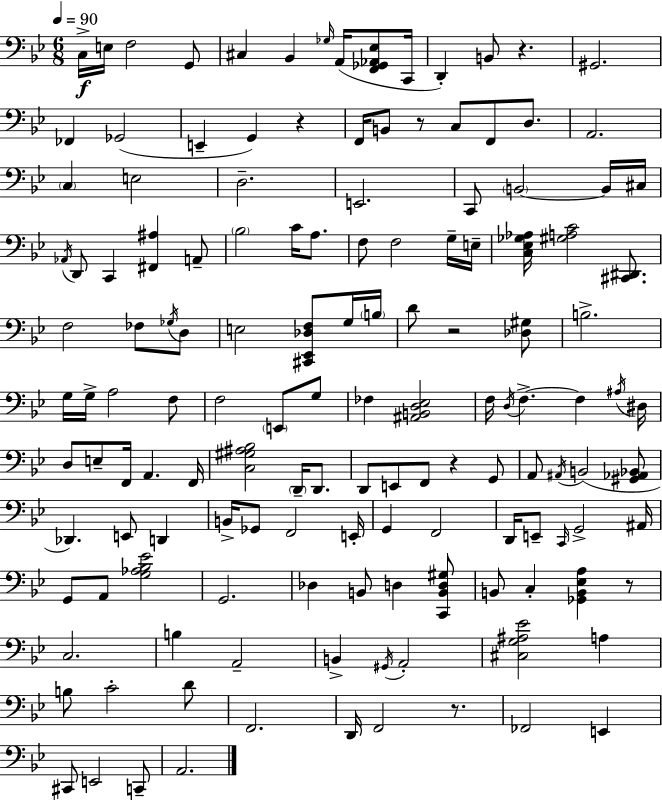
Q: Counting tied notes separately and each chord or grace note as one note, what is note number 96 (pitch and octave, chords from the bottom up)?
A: G2